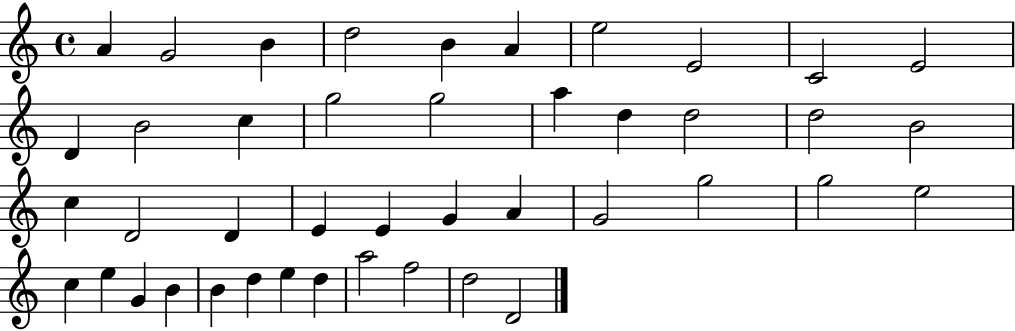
X:1
T:
M:C
L:1/8
K:C
A2 G4 B2 | d4 B2 A2 | e4 E4 | C4 E4 |
D2 B4 c2 | g4 g4 | a2 d2 d4 | d4 B4 |
c2 D4 D2 | E2 E2 G2 A2 | G4 g4 | g4 e4 |
c2 e2 G2 B2 | B2 d2 e2 d2 | a4 f4 | d4 D4 |]